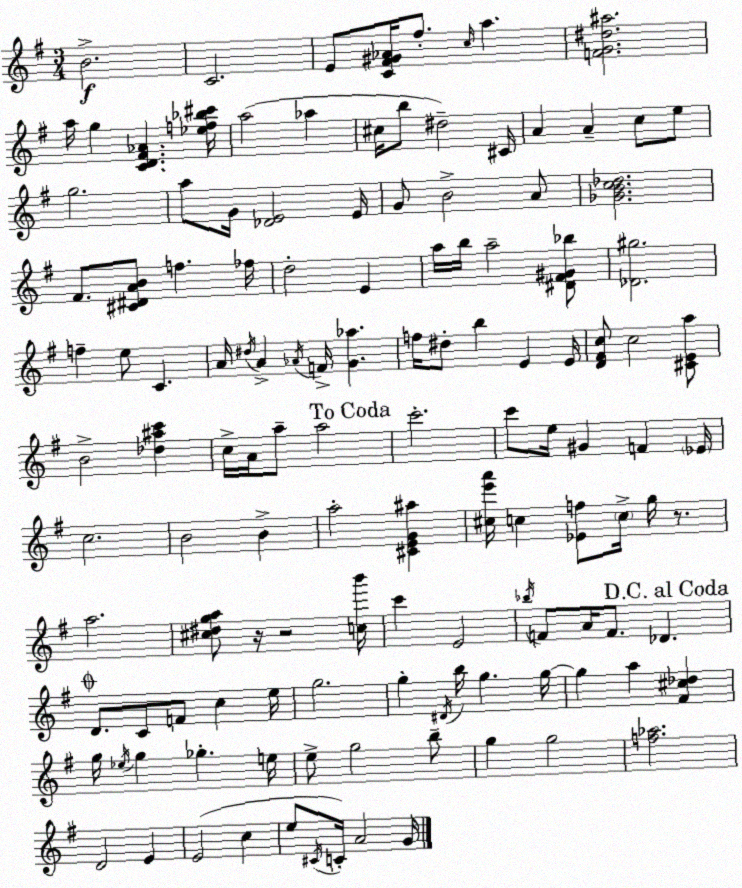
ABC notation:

X:1
T:
M:3/4
L:1/8
K:Em
!f!!accent!B6 | C6 | E [CF^G_A]/2 .f3/2 {c/2} =a3 | [=FG^d^a]6 |
a/2 g2 [CDF_A]3 [_e=f_b^c']/2 | (a4 _a2 | ^c/2 b !tenuto!^d4) ^C/2 | A2 !tenuto!A2 c e |
g6 | a G/2 [_DE]4 E/2 | G !accent!B4 A | [_GBc_d]6 |
F3/2 [^C^DAB] =f3 _f/2 | .d4 E2 | a/2 b/2 !tenuto!a4 [^DF^G_b] | [_D^g]6 |
!tenuto!=f2 e C3 | A/2 {/^d/2} !accent!A2 {/_A/2} !accent!=F/2 [G_a]3 | =f/2 .^d b2 E2 E/2 | [DFc] c4 [^CEa] |
!accent!B4 [_d^ac']2 | !accent!c/2 A/2 !tenuto!a a4 "^To Coda"| .c'6 | c' e/2 ^G2 =F2 _E/2 |
c6 | B4 !accent!B2 | .a4 [^CEG^a]2 | [^ce'a']/2 =c2 [_E=f] !accent!=c/2 g/2 z3/2 |
a6 | [^c^dga] z/2 z4 [=cb']/2 | c'2 E4 | {/_b/2} =F A/2 =F3/2 _D3 "^D.C. al Coda"|
!coda!D3/2 C =F c2 e/2 | g6 | .g2 {/^D/2} b/2 g3 g/2- | g2 a2 [F^c_d]2 |
g/2 {/_e/2} g2 ._g3 =e/2 | !accent!e g4 !tenuto!b | g2 g4 | [=f_a]6 |
D4 E2 | (E4 c2 | e {/^C/2} .=C/2) A4 G/2 |]